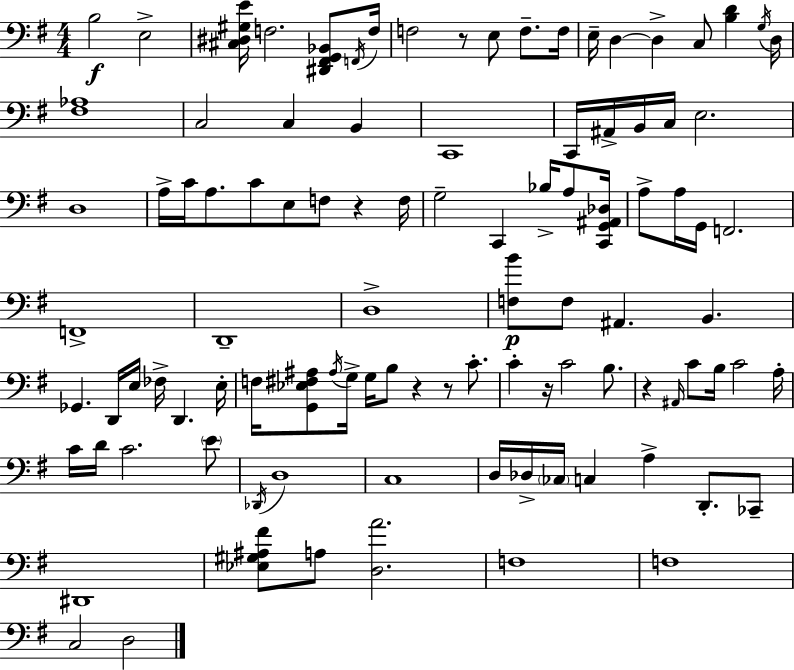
X:1
T:
M:4/4
L:1/8
K:G clef=bass
!f!B,4 !accent!E,4 | [^C,^D,^G,E]/2 =F,6 [^D,,^F,,=G,,_B,,] {/=F,,/2} =F,/2 | =F,4 z E, !tenuto!=F,3/2 =F,/2 | !tenuto!E,/2 D,2- !accent!D,2 C, [B,D]2 {/G,/2} D,/2 |
[F,_A,]8 | C,4 C,2 B,,2 | C,,8 | C,,/2 !accent!^A,,/2 B,,/2 C,/2 E,6 |
D,8 | !accent!A,/2 C/2 A,3/2 C E, =F, z2 =F,/2 | !tenuto!G,4 C,,2 !accent!_B,/2 A, [C,,G,,^A,,_D,]/2 | !accent!A, A,/2 G,,/2 =F,,6 |
!accent!=F,,8 | !tenuto!D,,8 | !accent!D,8 | !p![=F,B] =F, ^A,,3 B,,3 |
_G,,3 D,,/2 E,/2 !accent!_F,/2 D,,3 .E,/2 | =F,/2 [G,,_E,^F,^A,] {/^A,/2} !accent!G,/2 G,/2 B, z2 z .C3/2 | .C2 z/2 C4 B,3/2 | z2 {^A,,/2} C B,/2 C4 .=A,/2 |
C/2 D/2 C6 E | {/_D,,/2} =D,8 | C,8 | D,/2 !accent!_D,/2 _C,/2 =C,2 !accent!A,2 .=D,,3/2 !tenuto!_C,, |
^D,,8 | [_E,^G,^A,F] =A, [D,=A]6 | =F,8 | =F,8 |
C,4 D,4 |]